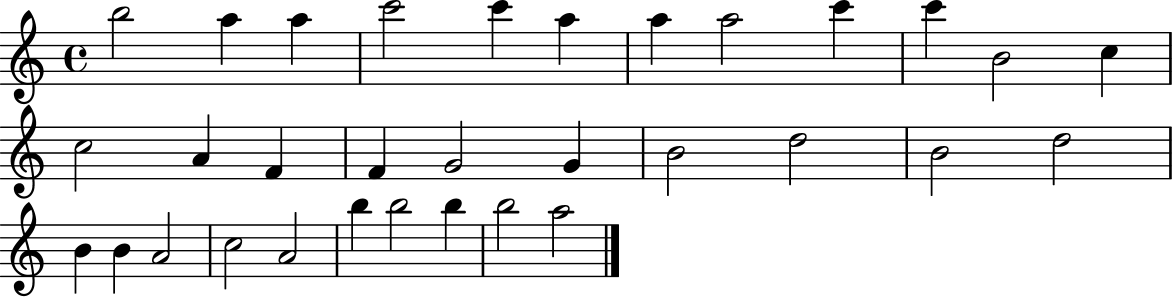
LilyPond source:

{
  \clef treble
  \time 4/4
  \defaultTimeSignature
  \key c \major
  b''2 a''4 a''4 | c'''2 c'''4 a''4 | a''4 a''2 c'''4 | c'''4 b'2 c''4 | \break c''2 a'4 f'4 | f'4 g'2 g'4 | b'2 d''2 | b'2 d''2 | \break b'4 b'4 a'2 | c''2 a'2 | b''4 b''2 b''4 | b''2 a''2 | \break \bar "|."
}